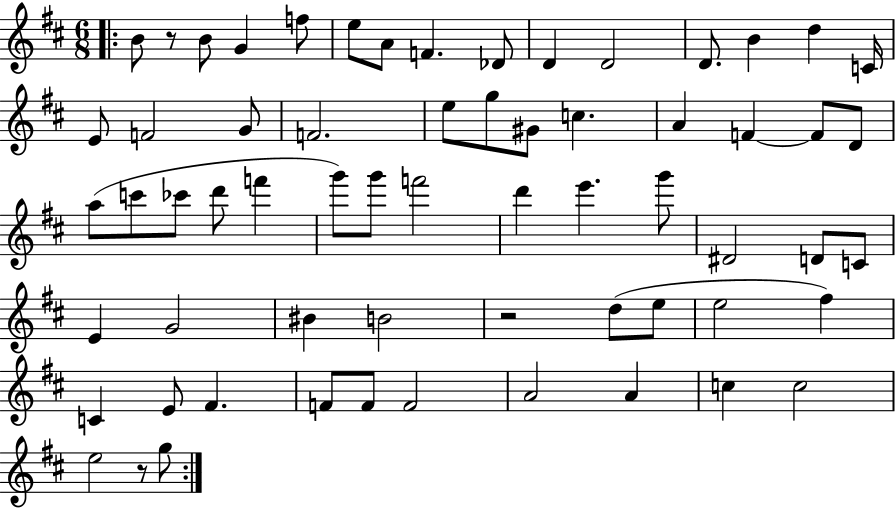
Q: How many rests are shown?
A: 3